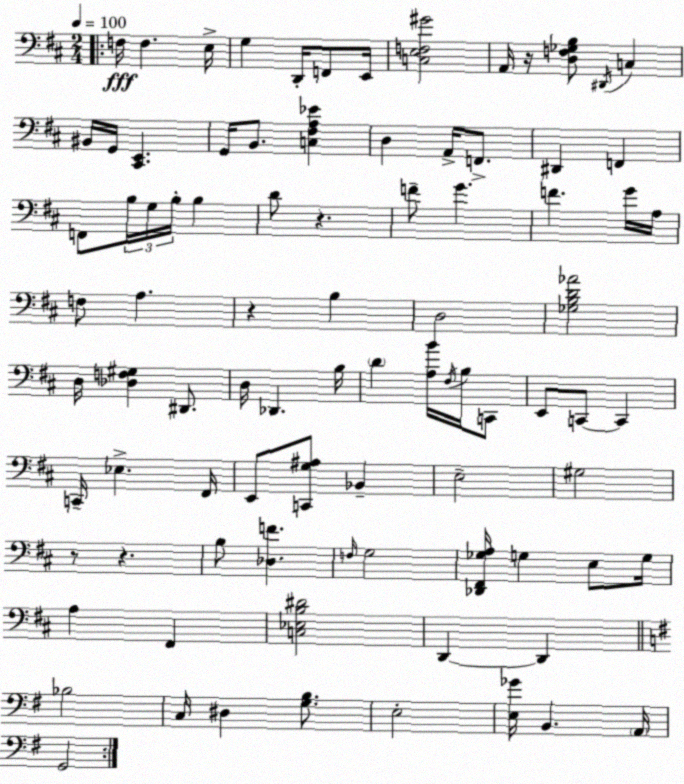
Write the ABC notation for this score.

X:1
T:
M:2/4
L:1/8
Q:1/4=100
K:D clef=bass
|: !fff!=F,/2 =F,3 !accent!E,/2 | G,2 .D,,/2 =F,, E,,/2 | [=C,E,=F,^G]4 | A,,/2 z/2 [D,=F,_G,B,] {/^D,,/2} =C,2 |
^B,,/2 G,,/2 [C,,E,,]3 | G,,/2 B,,3/2 [=C,F,A,_E]2 | D,2 !accent!A,,/2 !accent!=F,,3/2 | ^D,,2 =F,,2 |
=F,, (3B,/2 G,/2 .B,/2 B,2 | D z3 | !tenuto!=F G3 | =F3 G/2 A,/2 |
=F, A,3 | z2 B,2 | D,4 | [_G,B,D_A]4 |
D,/2 [_D,=F,^G,]2 ^D,,3/2 | D,/2 _D,,3 B,/2 | D2 [A,B]/2 {/F,/2} B,/2 =C,, | E,, =C,,- =C,,2 |
!tenuto!=C,,/2 !accent!_E,3 F,,/2 | E,, [=C,,G,^A,] !tenuto!_B,,2 | !tenuto!E,4 | ^G,4 |
z z3 | B, [_D,=F]3 | {=F,/2} G,4 | [_D,,F,,_G,A,]/2 =G,2 E, =G,/2 |
A,2 F,,2 | [=C,_E,B,^D]4 | D,,2- D,,2 ||
K:G clef=bass
_B,4 | C,/2 ^D,2 [G,B,]3/2 | .E,4 | [E,_G]/2 B,,3 A,,/2 |
G,,4 :|